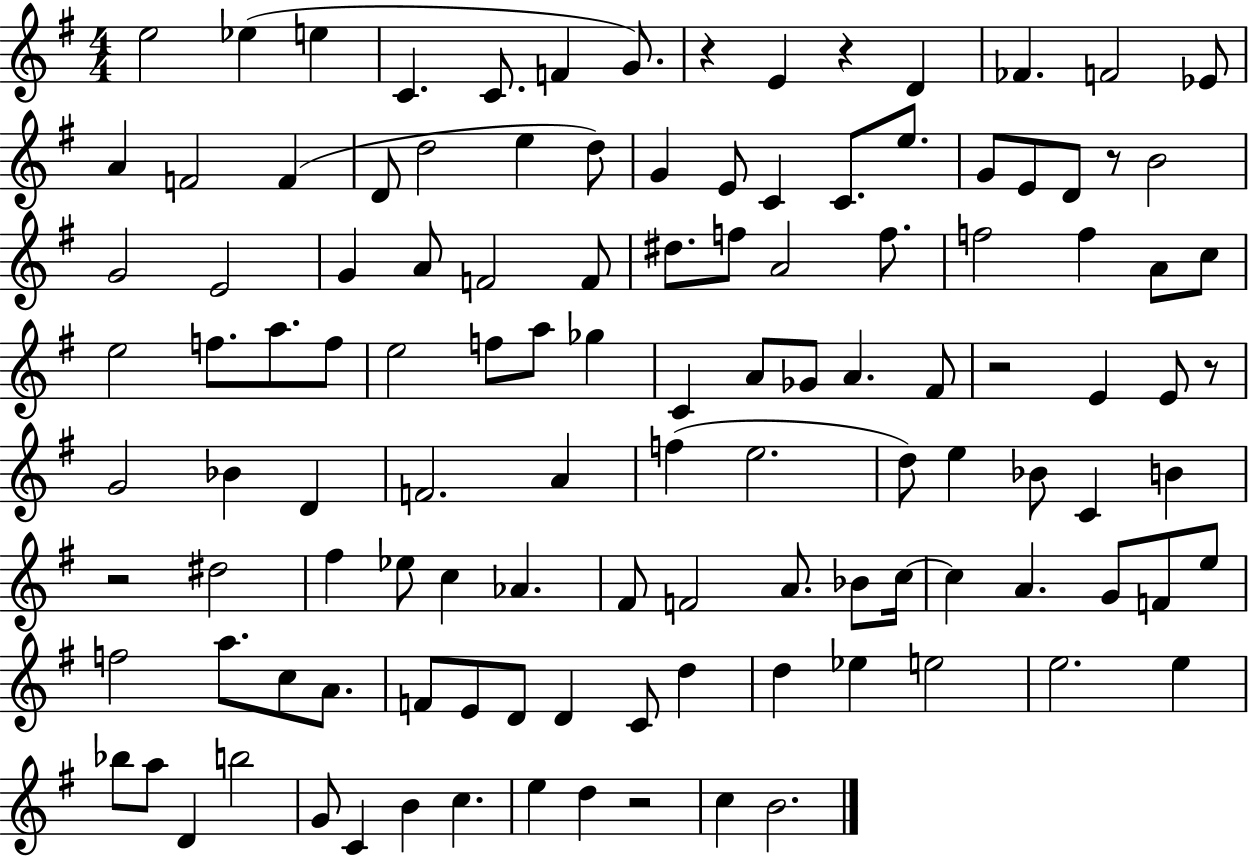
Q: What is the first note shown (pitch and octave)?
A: E5